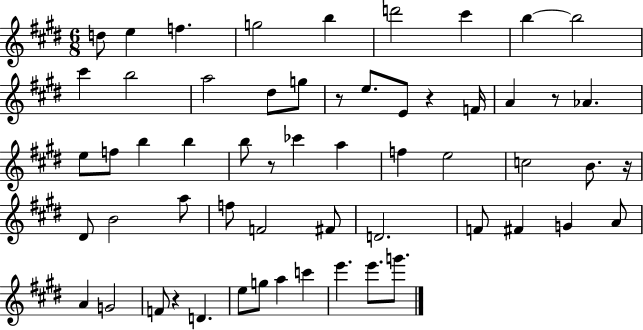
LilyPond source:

{
  \clef treble
  \numericTimeSignature
  \time 6/8
  \key e \major
  d''8 e''4 f''4. | g''2 b''4 | d'''2 cis'''4 | b''4~ b''2 | \break cis'''4 b''2 | a''2 dis''8 g''8 | r8 e''8. e'8 r4 f'16 | a'4 r8 aes'4. | \break e''8 f''8 b''4 b''4 | b''8 r8 ces'''4 a''4 | f''4 e''2 | c''2 b'8. r16 | \break dis'8 b'2 a''8 | f''8 f'2 fis'8 | d'2. | f'8 fis'4 g'4 a'8 | \break a'4 g'2 | f'8 r4 d'4. | e''8 g''8 a''4 c'''4 | e'''4. e'''8. g'''8. | \break \bar "|."
}